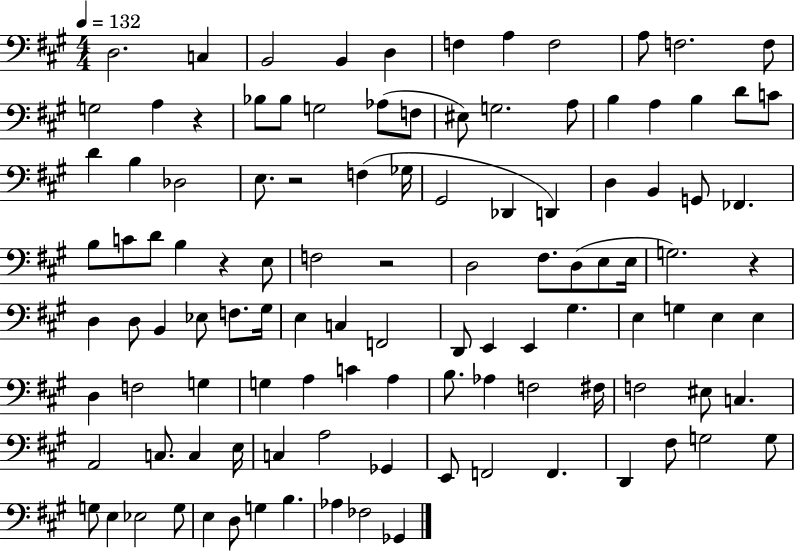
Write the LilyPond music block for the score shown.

{
  \clef bass
  \numericTimeSignature
  \time 4/4
  \key a \major
  \tempo 4 = 132
  d2. c4 | b,2 b,4 d4 | f4 a4 f2 | a8 f2. f8 | \break g2 a4 r4 | bes8 bes8 g2 aes8( f8 | eis8) g2. a8 | b4 a4 b4 d'8 c'8 | \break d'4 b4 des2 | e8. r2 f4( ges16 | gis,2 des,4 d,4) | d4 b,4 g,8 fes,4. | \break b8 c'8 d'8 b4 r4 e8 | f2 r2 | d2 fis8. d8( e8 e16 | g2.) r4 | \break d4 d8 b,4 ees8 f8. gis16 | e4 c4 f,2 | d,8 e,4 e,4 gis4. | e4 g4 e4 e4 | \break d4 f2 g4 | g4 a4 c'4 a4 | b8. aes4 f2 fis16 | f2 eis8 c4. | \break a,2 c8. c4 e16 | c4 a2 ges,4 | e,8 f,2 f,4. | d,4 fis8 g2 g8 | \break g8 e4 ees2 g8 | e4 d8 g4 b4. | aes4 fes2 ges,4 | \bar "|."
}